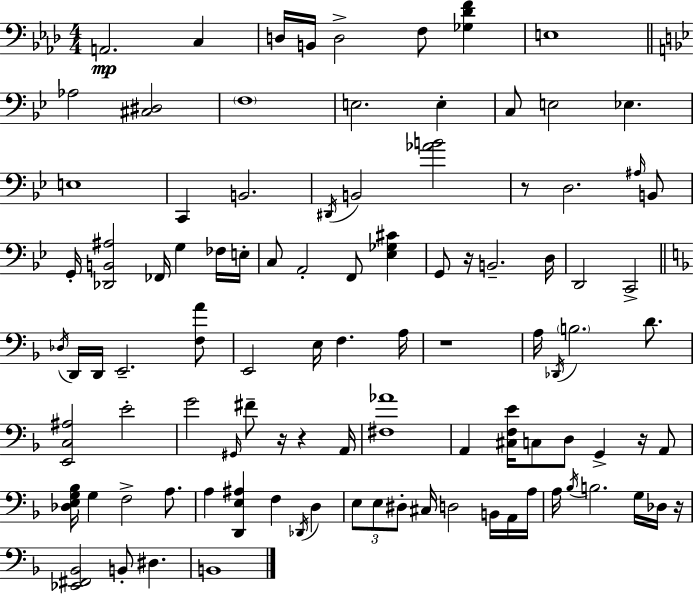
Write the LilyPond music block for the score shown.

{
  \clef bass
  \numericTimeSignature
  \time 4/4
  \key f \minor
  a,2.\mp c4 | d16 b,16 d2-> f8 <ges des' f'>4 | e1 | \bar "||" \break \key bes \major aes2 <cis dis>2 | \parenthesize f1 | e2. e4-. | c8 e2 ees4. | \break e1 | c,4 b,2. | \acciaccatura { dis,16 } b,2 <aes' b'>2 | r8 d2. \grace { ais16 } b,8 | \break g,16-. <des, b, ais>2 fes,16 g4 fes16 e16-. | c8 a,2-. f,8 <ees ges cis'>4 | g,8 r16 b,2.-- d16 | d,2 c,2-> | \break \bar "||" \break \key f \major \acciaccatura { des16 } d,16 d,16 e,2.-- <f a'>8 | e,2 e16 f4. a16 | r1 | a16 \acciaccatura { des,16 } \parenthesize b2. d'8. | \break <e, c ais>2 e'2-. | g'2 \grace { gis,16 } fis'8-- r16 r4 a,16 | <fis aes'>1 | a,4 <cis f e'>16 c8 d8 g,4-> r16 a,8 | \break <des e g bes>16 g4 f2-> a8. | a4 <d, e ais>4 f4 \acciaccatura { des,16 } d4 | \tuplet 3/2 { e8 e8 dis8-. } cis16 d2 b,16 a,16 a16 | a16 \acciaccatura { bes16 } b2. g16 des16 r16 | \break <ees, fis, bes,>2 b,8-. dis4. | b,1 | \bar "|."
}